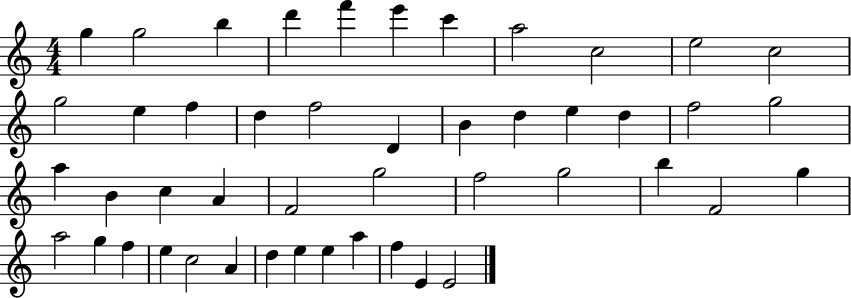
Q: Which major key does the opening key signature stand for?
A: C major